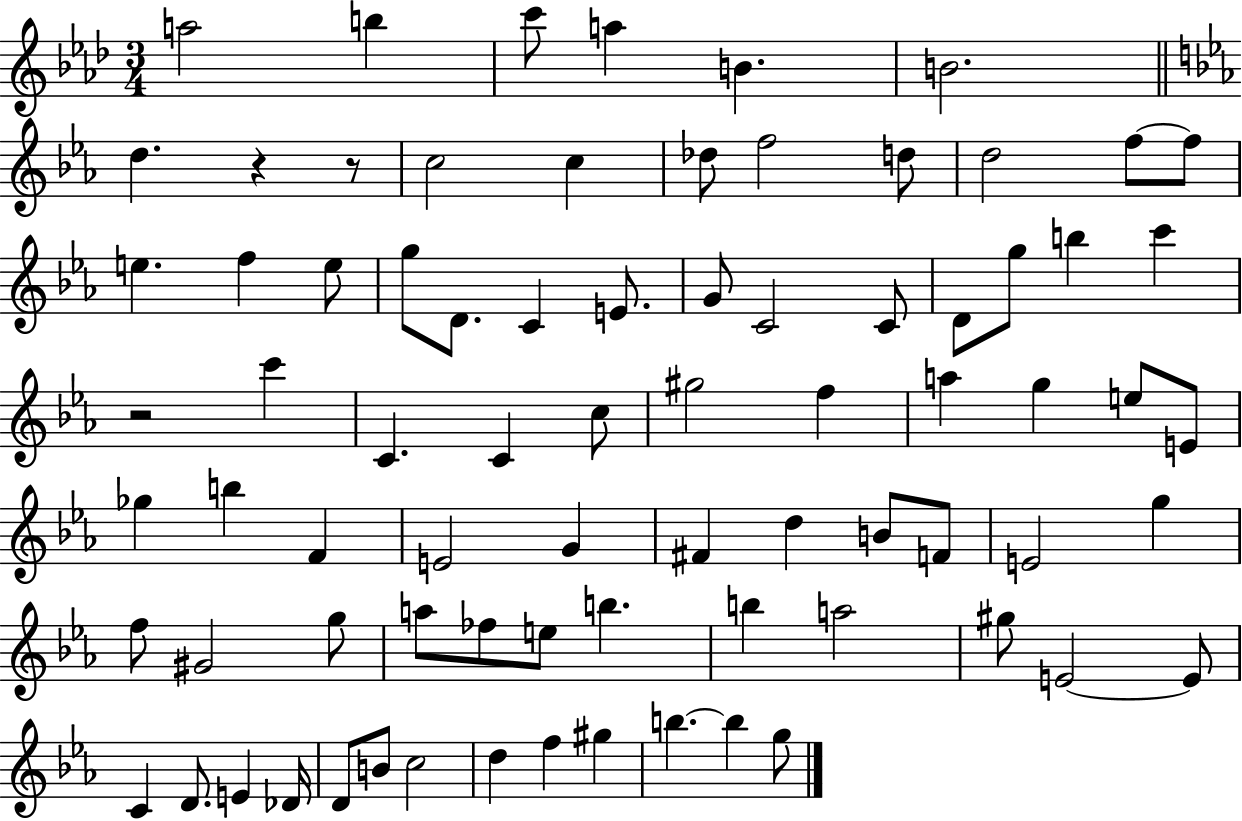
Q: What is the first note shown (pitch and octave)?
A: A5